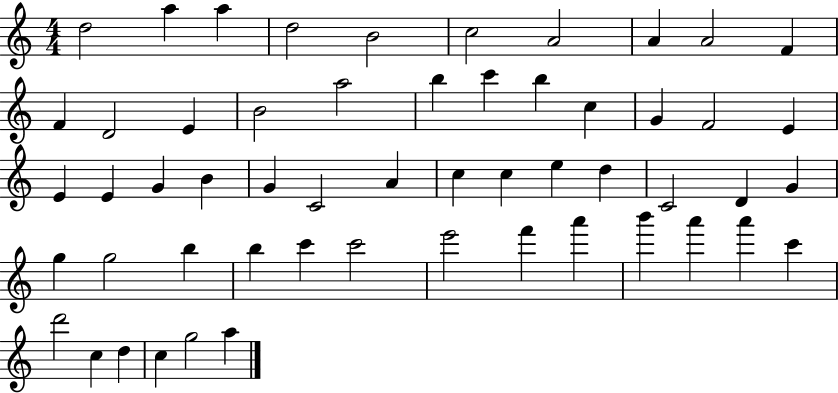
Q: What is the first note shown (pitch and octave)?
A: D5